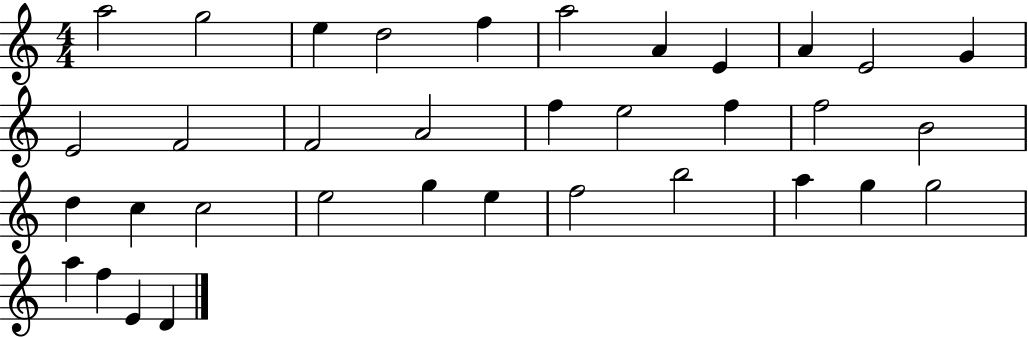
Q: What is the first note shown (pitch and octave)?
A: A5